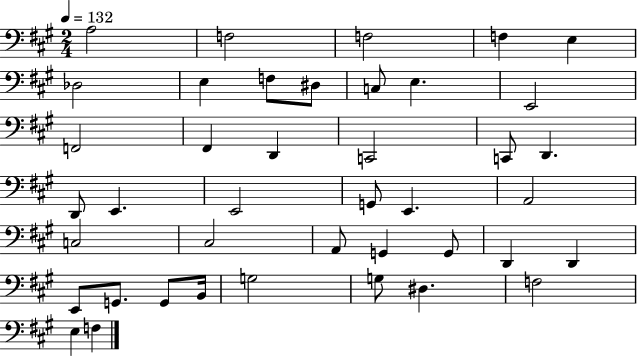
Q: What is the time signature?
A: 2/4